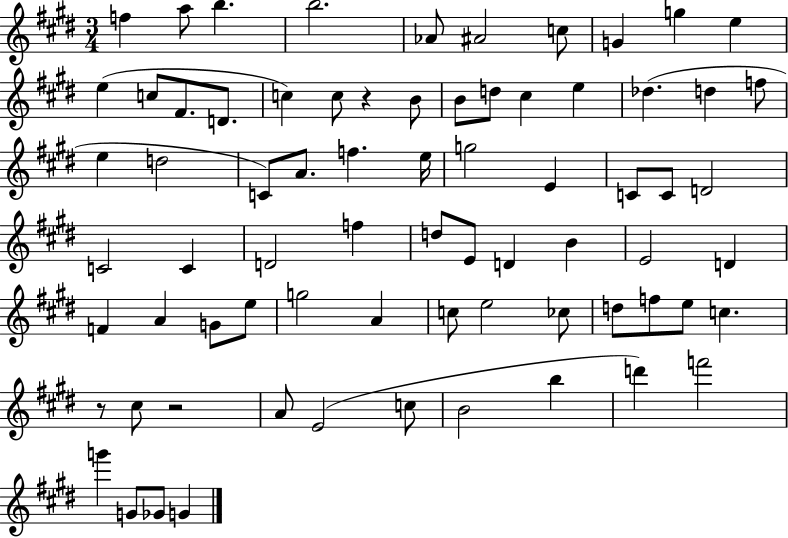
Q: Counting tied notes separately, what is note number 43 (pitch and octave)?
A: B4